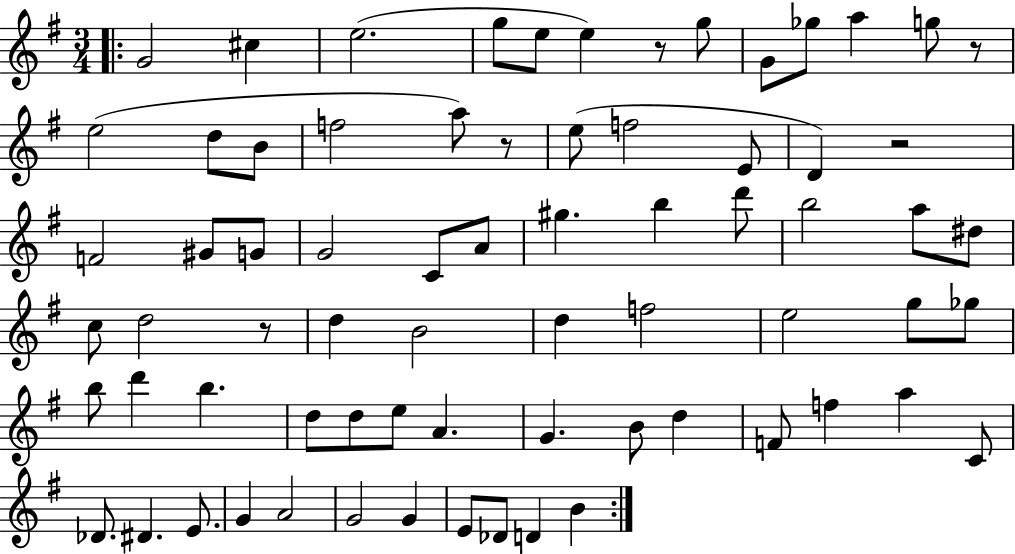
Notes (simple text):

G4/h C#5/q E5/h. G5/e E5/e E5/q R/e G5/e G4/e Gb5/e A5/q G5/e R/e E5/h D5/e B4/e F5/h A5/e R/e E5/e F5/h E4/e D4/q R/h F4/h G#4/e G4/e G4/h C4/e A4/e G#5/q. B5/q D6/e B5/h A5/e D#5/e C5/e D5/h R/e D5/q B4/h D5/q F5/h E5/h G5/e Gb5/e B5/e D6/q B5/q. D5/e D5/e E5/e A4/q. G4/q. B4/e D5/q F4/e F5/q A5/q C4/e Db4/e. D#4/q. E4/e. G4/q A4/h G4/h G4/q E4/e Db4/e D4/q B4/q